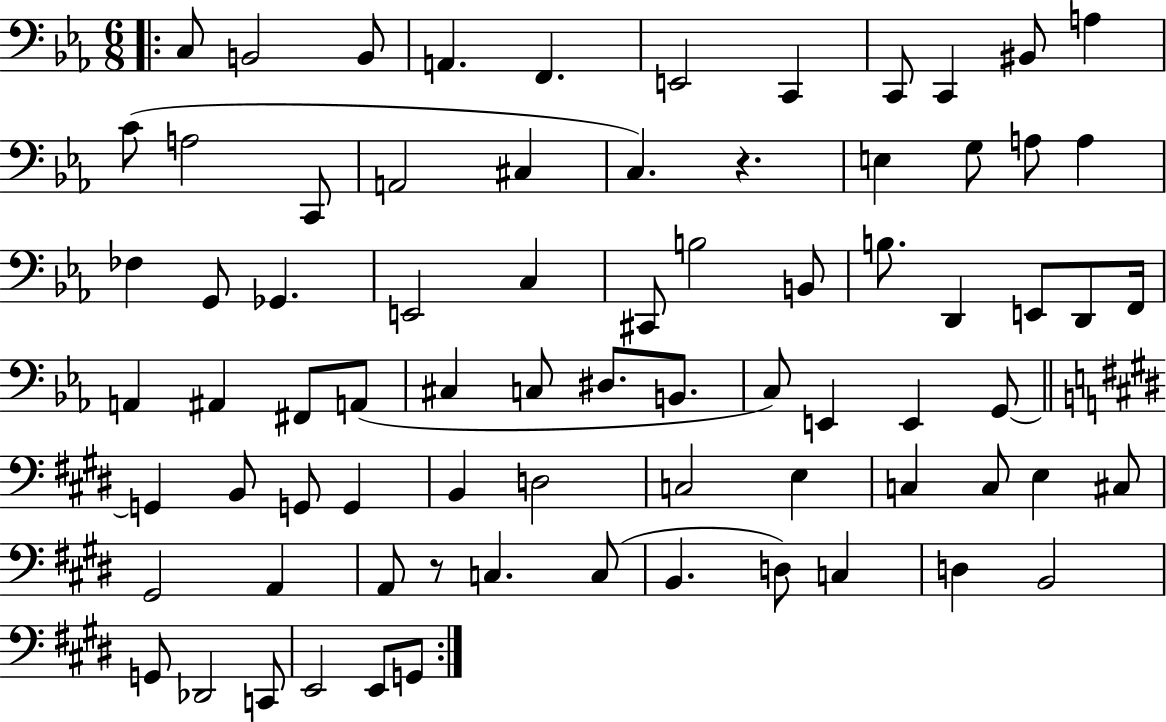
C3/e B2/h B2/e A2/q. F2/q. E2/h C2/q C2/e C2/q B#2/e A3/q C4/e A3/h C2/e A2/h C#3/q C3/q. R/q. E3/q G3/e A3/e A3/q Fb3/q G2/e Gb2/q. E2/h C3/q C#2/e B3/h B2/e B3/e. D2/q E2/e D2/e F2/s A2/q A#2/q F#2/e A2/e C#3/q C3/e D#3/e. B2/e. C3/e E2/q E2/q G2/e G2/q B2/e G2/e G2/q B2/q D3/h C3/h E3/q C3/q C3/e E3/q C#3/e G#2/h A2/q A2/e R/e C3/q. C3/e B2/q. D3/e C3/q D3/q B2/h G2/e Db2/h C2/e E2/h E2/e G2/e